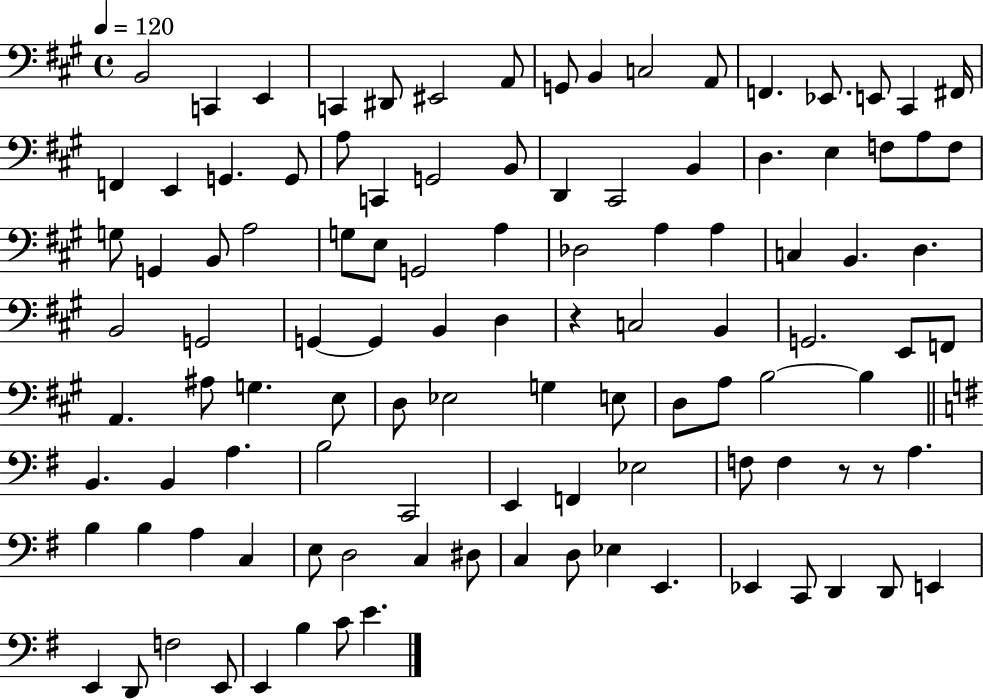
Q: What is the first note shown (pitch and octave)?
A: B2